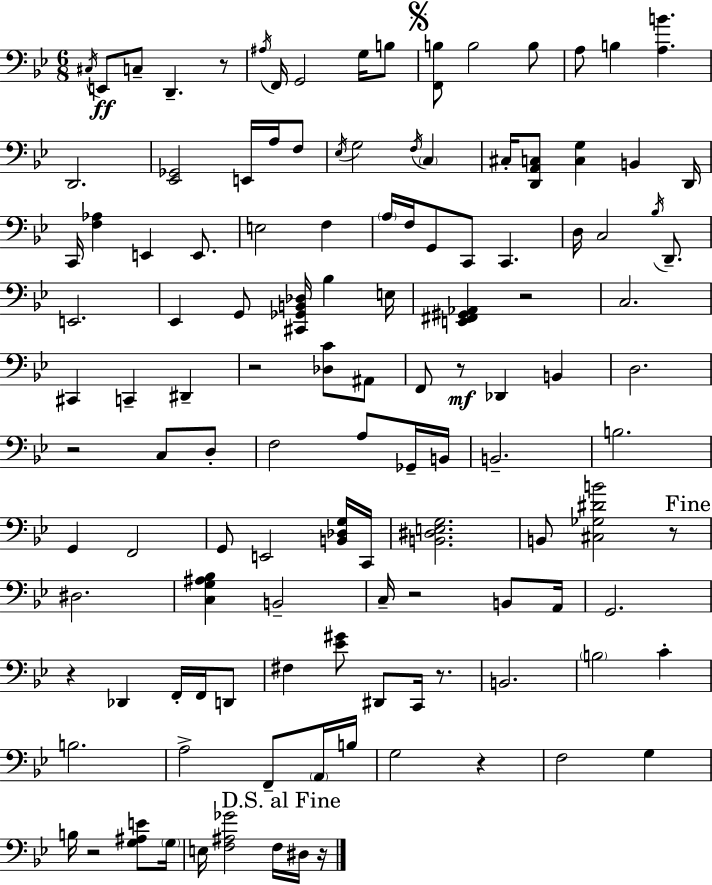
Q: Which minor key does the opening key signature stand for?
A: G minor